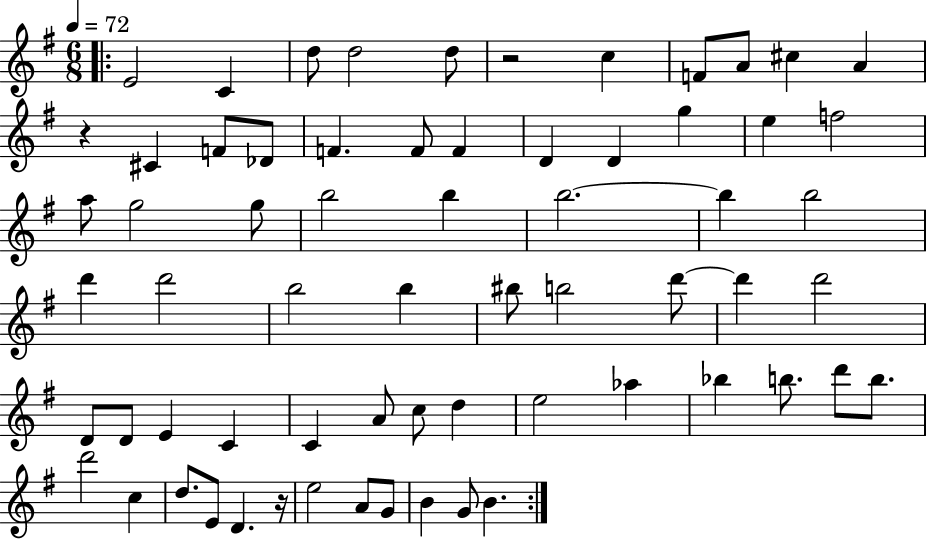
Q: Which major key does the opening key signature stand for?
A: G major